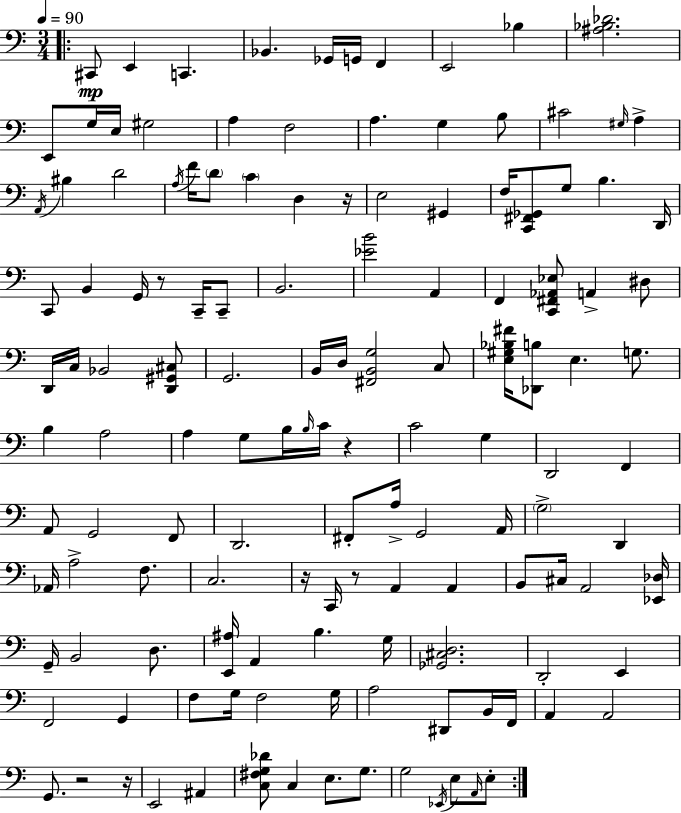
C#2/e E2/q C2/q. Bb2/q. Gb2/s G2/s F2/q E2/h Bb3/q [A#3,Bb3,Db4]/h. E2/e G3/s E3/s G#3/h A3/q F3/h A3/q. G3/q B3/e C#4/h {G#3/s} A3/q {A2/s} B#3/q D4/h {A3/s} F4/s D4/e C4/q D3/q R/s E3/h G#2/q F3/s [C2,F#2,Gb2]/e G3/e B3/q. D2/s C2/e B2/q G2/s R/e C2/s C2/e B2/h. [Eb4,B4]/h A2/q F2/q [C2,F#2,Ab2,Eb3]/e A2/q D#3/e D2/s C3/s Bb2/h [D2,G#2,C#3]/e G2/h. B2/s D3/s [F#2,B2,G3]/h C3/e [E3,G#3,Bb3,F#4]/s [Db2,B3]/e E3/q. G3/e. B3/q A3/h A3/q G3/e B3/s {B3/s} C4/s R/q C4/h G3/q D2/h F2/q A2/e G2/h F2/e D2/h. F#2/e A3/s G2/h A2/s G3/h D2/q Ab2/s A3/h F3/e. C3/h. R/s C2/s R/e A2/q A2/q B2/e C#3/s A2/h [Eb2,Db3]/s G2/s B2/h D3/e. [E2,A#3]/s A2/q B3/q. G3/s [Gb2,C#3,D3]/h. D2/h E2/q F2/h G2/q F3/e G3/s F3/h G3/s A3/h D#2/e B2/s F2/s A2/q A2/h G2/e. R/h R/s E2/h A#2/q [C3,F#3,G3,Db4]/e C3/q E3/e. G3/e. G3/h {Eb2/s} E3/e {A2/s} E3/e